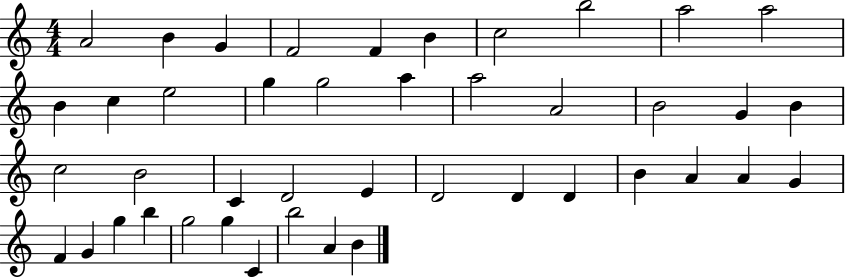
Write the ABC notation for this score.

X:1
T:
M:4/4
L:1/8
K:C
A4 B2 G2 | F4 F2 B2 | c4 b4 | a4 a4 |
B2 c2 e4 | g2 g4 a2 | a4 A4 | B4 G2 B2 |
c4 B4 | C2 D4 E2 | D4 D2 D2 | B2 A2 A2 G2 |
F2 G2 g2 b2 | g4 g2 C2 | b4 A2 B2 |]